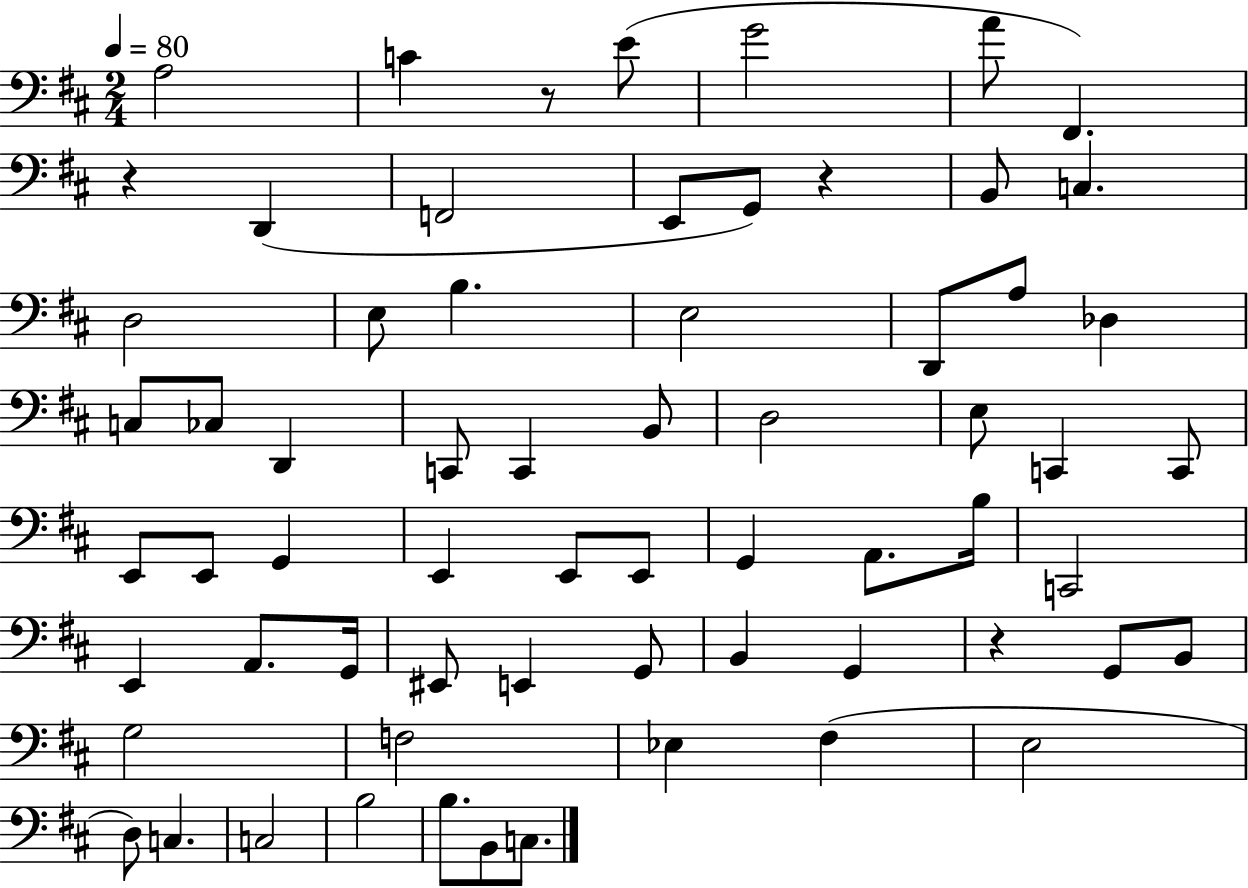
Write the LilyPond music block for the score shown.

{
  \clef bass
  \numericTimeSignature
  \time 2/4
  \key d \major
  \tempo 4 = 80
  a2 | c'4 r8 e'8( | g'2 | a'8 fis,4.) | \break r4 d,4( | f,2 | e,8 g,8) r4 | b,8 c4. | \break d2 | e8 b4. | e2 | d,8 a8 des4 | \break c8 ces8 d,4 | c,8 c,4 b,8 | d2 | e8 c,4 c,8 | \break e,8 e,8 g,4 | e,4 e,8 e,8 | g,4 a,8. b16 | c,2 | \break e,4 a,8. g,16 | eis,8 e,4 g,8 | b,4 g,4 | r4 g,8 b,8 | \break g2 | f2 | ees4 fis4( | e2 | \break d8) c4. | c2 | b2 | b8. b,8 c8. | \break \bar "|."
}